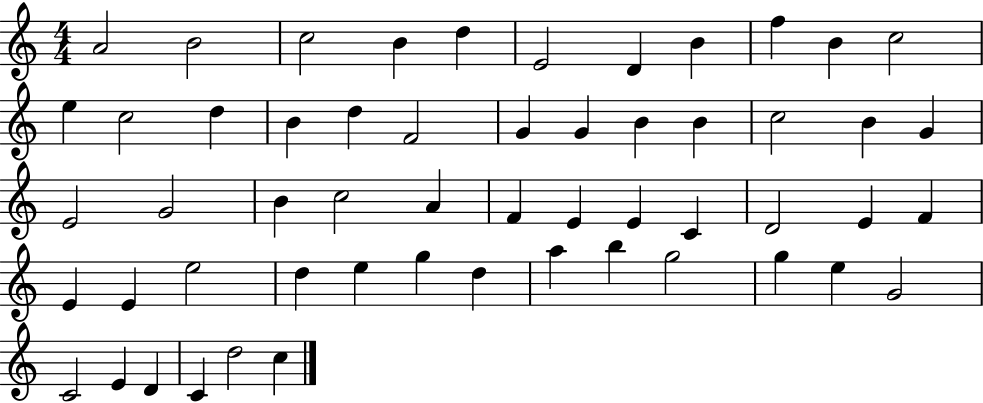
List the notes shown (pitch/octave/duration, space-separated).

A4/h B4/h C5/h B4/q D5/q E4/h D4/q B4/q F5/q B4/q C5/h E5/q C5/h D5/q B4/q D5/q F4/h G4/q G4/q B4/q B4/q C5/h B4/q G4/q E4/h G4/h B4/q C5/h A4/q F4/q E4/q E4/q C4/q D4/h E4/q F4/q E4/q E4/q E5/h D5/q E5/q G5/q D5/q A5/q B5/q G5/h G5/q E5/q G4/h C4/h E4/q D4/q C4/q D5/h C5/q